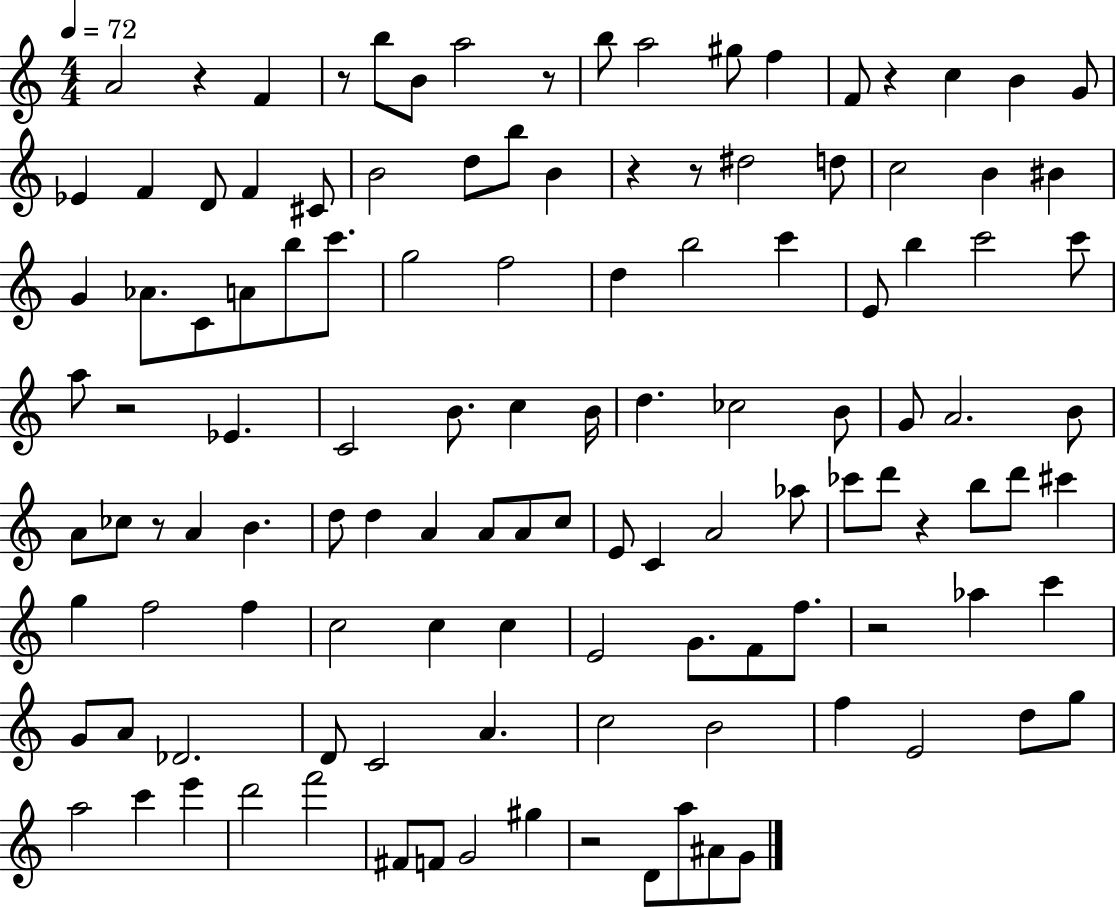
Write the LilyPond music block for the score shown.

{
  \clef treble
  \numericTimeSignature
  \time 4/4
  \key c \major
  \tempo 4 = 72
  a'2 r4 f'4 | r8 b''8 b'8 a''2 r8 | b''8 a''2 gis''8 f''4 | f'8 r4 c''4 b'4 g'8 | \break ees'4 f'4 d'8 f'4 cis'8 | b'2 d''8 b''8 b'4 | r4 r8 dis''2 d''8 | c''2 b'4 bis'4 | \break g'4 aes'8. c'8 a'8 b''8 c'''8. | g''2 f''2 | d''4 b''2 c'''4 | e'8 b''4 c'''2 c'''8 | \break a''8 r2 ees'4. | c'2 b'8. c''4 b'16 | d''4. ces''2 b'8 | g'8 a'2. b'8 | \break a'8 ces''8 r8 a'4 b'4. | d''8 d''4 a'4 a'8 a'8 c''8 | e'8 c'4 a'2 aes''8 | ces'''8 d'''8 r4 b''8 d'''8 cis'''4 | \break g''4 f''2 f''4 | c''2 c''4 c''4 | e'2 g'8. f'8 f''8. | r2 aes''4 c'''4 | \break g'8 a'8 des'2. | d'8 c'2 a'4. | c''2 b'2 | f''4 e'2 d''8 g''8 | \break a''2 c'''4 e'''4 | d'''2 f'''2 | fis'8 f'8 g'2 gis''4 | r2 d'8 a''8 ais'8 g'8 | \break \bar "|."
}